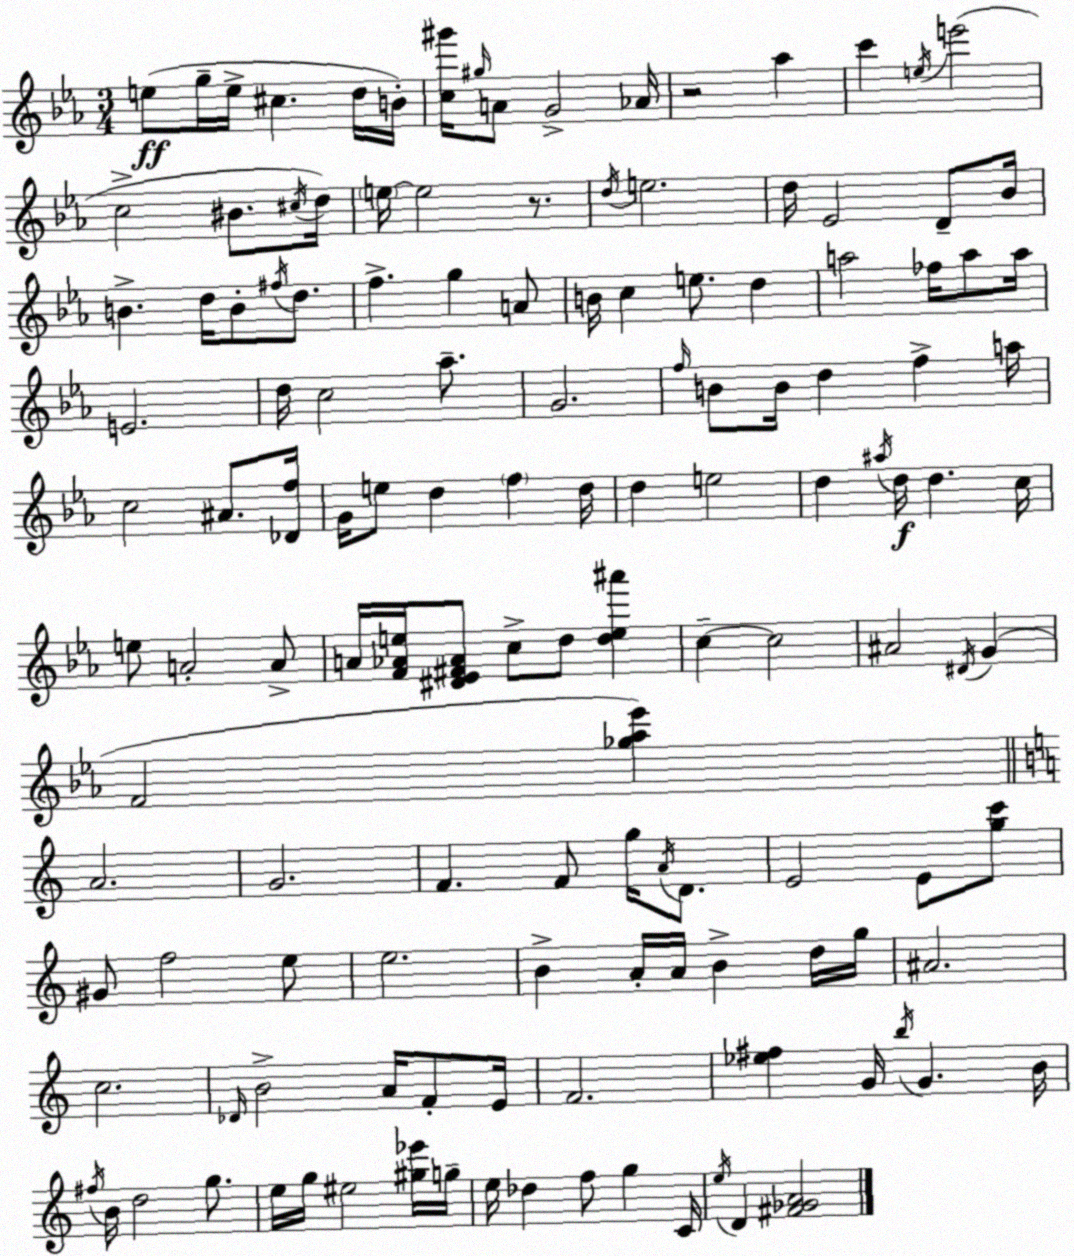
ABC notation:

X:1
T:
M:3/4
L:1/8
K:Eb
(!ff!=e !tenuto!g/2 !accent!=e/2 ^c3 d/2 .=B/2) | [c^g']/2 {^g/2} =A !accent!=G4 _A/2 | z4 a2 | c'2 {/=e/2} (=e'4 |
!accent!c4 ^B3/2 {/^c/2} d/2) | =e/2- =e4 z3/2 | {/d/2} =e6 | d/2 E4 !tenuto!D B/2 |
!accent!=B3 d/2 .=B {/^f/2} d3/2 | !accent!f3 g2 =A | =B/2 c2 =e3/2 d2 | =a4 _f/2 =a =a/2 |
=E6 | d/2 c4 !tenuto!a3/2 | G6 | {f/2} =B =B/2 d2 !accent!f2 =a/2 |
c4 ^A3/2 [_Df]/2 | G/2 =e d2 f2 d/2 | d2 =e4 | d2 {/^a/2} !f!d/2 d3 c/2 |
=e .=A4 !accent!=A | =A/2 [F_A=e]/2 [^D_E^F_A] !accent!c =d [=d=e^a']2 | !tenuto!c2- c4 | ^A4 {/^D/2} (G2 |
F4 [_gae']2) ||
K:C
A6 | G6 | F3 F g/2 {/A/2} D3/2 | E4 E [gc'] |
^G f4 e | e6 | !accent!B2 .A/2 A/2 !accent!B2 d/2 g/2 | ^A6 |
c6 | {_D/2} !accent!B4 A/2 .F E/2 | F6 | [_e^f]2 G/2 {/b/2} G3 B/2 |
{/^f/2} B/2 d4 g3/2 | e/2 g/2 ^e4 [^g_e']/2 !tenuto!=g/2 | e/2 _d2 f g2 C/2 | {/e/2} D2 [^F_GA]4 |]